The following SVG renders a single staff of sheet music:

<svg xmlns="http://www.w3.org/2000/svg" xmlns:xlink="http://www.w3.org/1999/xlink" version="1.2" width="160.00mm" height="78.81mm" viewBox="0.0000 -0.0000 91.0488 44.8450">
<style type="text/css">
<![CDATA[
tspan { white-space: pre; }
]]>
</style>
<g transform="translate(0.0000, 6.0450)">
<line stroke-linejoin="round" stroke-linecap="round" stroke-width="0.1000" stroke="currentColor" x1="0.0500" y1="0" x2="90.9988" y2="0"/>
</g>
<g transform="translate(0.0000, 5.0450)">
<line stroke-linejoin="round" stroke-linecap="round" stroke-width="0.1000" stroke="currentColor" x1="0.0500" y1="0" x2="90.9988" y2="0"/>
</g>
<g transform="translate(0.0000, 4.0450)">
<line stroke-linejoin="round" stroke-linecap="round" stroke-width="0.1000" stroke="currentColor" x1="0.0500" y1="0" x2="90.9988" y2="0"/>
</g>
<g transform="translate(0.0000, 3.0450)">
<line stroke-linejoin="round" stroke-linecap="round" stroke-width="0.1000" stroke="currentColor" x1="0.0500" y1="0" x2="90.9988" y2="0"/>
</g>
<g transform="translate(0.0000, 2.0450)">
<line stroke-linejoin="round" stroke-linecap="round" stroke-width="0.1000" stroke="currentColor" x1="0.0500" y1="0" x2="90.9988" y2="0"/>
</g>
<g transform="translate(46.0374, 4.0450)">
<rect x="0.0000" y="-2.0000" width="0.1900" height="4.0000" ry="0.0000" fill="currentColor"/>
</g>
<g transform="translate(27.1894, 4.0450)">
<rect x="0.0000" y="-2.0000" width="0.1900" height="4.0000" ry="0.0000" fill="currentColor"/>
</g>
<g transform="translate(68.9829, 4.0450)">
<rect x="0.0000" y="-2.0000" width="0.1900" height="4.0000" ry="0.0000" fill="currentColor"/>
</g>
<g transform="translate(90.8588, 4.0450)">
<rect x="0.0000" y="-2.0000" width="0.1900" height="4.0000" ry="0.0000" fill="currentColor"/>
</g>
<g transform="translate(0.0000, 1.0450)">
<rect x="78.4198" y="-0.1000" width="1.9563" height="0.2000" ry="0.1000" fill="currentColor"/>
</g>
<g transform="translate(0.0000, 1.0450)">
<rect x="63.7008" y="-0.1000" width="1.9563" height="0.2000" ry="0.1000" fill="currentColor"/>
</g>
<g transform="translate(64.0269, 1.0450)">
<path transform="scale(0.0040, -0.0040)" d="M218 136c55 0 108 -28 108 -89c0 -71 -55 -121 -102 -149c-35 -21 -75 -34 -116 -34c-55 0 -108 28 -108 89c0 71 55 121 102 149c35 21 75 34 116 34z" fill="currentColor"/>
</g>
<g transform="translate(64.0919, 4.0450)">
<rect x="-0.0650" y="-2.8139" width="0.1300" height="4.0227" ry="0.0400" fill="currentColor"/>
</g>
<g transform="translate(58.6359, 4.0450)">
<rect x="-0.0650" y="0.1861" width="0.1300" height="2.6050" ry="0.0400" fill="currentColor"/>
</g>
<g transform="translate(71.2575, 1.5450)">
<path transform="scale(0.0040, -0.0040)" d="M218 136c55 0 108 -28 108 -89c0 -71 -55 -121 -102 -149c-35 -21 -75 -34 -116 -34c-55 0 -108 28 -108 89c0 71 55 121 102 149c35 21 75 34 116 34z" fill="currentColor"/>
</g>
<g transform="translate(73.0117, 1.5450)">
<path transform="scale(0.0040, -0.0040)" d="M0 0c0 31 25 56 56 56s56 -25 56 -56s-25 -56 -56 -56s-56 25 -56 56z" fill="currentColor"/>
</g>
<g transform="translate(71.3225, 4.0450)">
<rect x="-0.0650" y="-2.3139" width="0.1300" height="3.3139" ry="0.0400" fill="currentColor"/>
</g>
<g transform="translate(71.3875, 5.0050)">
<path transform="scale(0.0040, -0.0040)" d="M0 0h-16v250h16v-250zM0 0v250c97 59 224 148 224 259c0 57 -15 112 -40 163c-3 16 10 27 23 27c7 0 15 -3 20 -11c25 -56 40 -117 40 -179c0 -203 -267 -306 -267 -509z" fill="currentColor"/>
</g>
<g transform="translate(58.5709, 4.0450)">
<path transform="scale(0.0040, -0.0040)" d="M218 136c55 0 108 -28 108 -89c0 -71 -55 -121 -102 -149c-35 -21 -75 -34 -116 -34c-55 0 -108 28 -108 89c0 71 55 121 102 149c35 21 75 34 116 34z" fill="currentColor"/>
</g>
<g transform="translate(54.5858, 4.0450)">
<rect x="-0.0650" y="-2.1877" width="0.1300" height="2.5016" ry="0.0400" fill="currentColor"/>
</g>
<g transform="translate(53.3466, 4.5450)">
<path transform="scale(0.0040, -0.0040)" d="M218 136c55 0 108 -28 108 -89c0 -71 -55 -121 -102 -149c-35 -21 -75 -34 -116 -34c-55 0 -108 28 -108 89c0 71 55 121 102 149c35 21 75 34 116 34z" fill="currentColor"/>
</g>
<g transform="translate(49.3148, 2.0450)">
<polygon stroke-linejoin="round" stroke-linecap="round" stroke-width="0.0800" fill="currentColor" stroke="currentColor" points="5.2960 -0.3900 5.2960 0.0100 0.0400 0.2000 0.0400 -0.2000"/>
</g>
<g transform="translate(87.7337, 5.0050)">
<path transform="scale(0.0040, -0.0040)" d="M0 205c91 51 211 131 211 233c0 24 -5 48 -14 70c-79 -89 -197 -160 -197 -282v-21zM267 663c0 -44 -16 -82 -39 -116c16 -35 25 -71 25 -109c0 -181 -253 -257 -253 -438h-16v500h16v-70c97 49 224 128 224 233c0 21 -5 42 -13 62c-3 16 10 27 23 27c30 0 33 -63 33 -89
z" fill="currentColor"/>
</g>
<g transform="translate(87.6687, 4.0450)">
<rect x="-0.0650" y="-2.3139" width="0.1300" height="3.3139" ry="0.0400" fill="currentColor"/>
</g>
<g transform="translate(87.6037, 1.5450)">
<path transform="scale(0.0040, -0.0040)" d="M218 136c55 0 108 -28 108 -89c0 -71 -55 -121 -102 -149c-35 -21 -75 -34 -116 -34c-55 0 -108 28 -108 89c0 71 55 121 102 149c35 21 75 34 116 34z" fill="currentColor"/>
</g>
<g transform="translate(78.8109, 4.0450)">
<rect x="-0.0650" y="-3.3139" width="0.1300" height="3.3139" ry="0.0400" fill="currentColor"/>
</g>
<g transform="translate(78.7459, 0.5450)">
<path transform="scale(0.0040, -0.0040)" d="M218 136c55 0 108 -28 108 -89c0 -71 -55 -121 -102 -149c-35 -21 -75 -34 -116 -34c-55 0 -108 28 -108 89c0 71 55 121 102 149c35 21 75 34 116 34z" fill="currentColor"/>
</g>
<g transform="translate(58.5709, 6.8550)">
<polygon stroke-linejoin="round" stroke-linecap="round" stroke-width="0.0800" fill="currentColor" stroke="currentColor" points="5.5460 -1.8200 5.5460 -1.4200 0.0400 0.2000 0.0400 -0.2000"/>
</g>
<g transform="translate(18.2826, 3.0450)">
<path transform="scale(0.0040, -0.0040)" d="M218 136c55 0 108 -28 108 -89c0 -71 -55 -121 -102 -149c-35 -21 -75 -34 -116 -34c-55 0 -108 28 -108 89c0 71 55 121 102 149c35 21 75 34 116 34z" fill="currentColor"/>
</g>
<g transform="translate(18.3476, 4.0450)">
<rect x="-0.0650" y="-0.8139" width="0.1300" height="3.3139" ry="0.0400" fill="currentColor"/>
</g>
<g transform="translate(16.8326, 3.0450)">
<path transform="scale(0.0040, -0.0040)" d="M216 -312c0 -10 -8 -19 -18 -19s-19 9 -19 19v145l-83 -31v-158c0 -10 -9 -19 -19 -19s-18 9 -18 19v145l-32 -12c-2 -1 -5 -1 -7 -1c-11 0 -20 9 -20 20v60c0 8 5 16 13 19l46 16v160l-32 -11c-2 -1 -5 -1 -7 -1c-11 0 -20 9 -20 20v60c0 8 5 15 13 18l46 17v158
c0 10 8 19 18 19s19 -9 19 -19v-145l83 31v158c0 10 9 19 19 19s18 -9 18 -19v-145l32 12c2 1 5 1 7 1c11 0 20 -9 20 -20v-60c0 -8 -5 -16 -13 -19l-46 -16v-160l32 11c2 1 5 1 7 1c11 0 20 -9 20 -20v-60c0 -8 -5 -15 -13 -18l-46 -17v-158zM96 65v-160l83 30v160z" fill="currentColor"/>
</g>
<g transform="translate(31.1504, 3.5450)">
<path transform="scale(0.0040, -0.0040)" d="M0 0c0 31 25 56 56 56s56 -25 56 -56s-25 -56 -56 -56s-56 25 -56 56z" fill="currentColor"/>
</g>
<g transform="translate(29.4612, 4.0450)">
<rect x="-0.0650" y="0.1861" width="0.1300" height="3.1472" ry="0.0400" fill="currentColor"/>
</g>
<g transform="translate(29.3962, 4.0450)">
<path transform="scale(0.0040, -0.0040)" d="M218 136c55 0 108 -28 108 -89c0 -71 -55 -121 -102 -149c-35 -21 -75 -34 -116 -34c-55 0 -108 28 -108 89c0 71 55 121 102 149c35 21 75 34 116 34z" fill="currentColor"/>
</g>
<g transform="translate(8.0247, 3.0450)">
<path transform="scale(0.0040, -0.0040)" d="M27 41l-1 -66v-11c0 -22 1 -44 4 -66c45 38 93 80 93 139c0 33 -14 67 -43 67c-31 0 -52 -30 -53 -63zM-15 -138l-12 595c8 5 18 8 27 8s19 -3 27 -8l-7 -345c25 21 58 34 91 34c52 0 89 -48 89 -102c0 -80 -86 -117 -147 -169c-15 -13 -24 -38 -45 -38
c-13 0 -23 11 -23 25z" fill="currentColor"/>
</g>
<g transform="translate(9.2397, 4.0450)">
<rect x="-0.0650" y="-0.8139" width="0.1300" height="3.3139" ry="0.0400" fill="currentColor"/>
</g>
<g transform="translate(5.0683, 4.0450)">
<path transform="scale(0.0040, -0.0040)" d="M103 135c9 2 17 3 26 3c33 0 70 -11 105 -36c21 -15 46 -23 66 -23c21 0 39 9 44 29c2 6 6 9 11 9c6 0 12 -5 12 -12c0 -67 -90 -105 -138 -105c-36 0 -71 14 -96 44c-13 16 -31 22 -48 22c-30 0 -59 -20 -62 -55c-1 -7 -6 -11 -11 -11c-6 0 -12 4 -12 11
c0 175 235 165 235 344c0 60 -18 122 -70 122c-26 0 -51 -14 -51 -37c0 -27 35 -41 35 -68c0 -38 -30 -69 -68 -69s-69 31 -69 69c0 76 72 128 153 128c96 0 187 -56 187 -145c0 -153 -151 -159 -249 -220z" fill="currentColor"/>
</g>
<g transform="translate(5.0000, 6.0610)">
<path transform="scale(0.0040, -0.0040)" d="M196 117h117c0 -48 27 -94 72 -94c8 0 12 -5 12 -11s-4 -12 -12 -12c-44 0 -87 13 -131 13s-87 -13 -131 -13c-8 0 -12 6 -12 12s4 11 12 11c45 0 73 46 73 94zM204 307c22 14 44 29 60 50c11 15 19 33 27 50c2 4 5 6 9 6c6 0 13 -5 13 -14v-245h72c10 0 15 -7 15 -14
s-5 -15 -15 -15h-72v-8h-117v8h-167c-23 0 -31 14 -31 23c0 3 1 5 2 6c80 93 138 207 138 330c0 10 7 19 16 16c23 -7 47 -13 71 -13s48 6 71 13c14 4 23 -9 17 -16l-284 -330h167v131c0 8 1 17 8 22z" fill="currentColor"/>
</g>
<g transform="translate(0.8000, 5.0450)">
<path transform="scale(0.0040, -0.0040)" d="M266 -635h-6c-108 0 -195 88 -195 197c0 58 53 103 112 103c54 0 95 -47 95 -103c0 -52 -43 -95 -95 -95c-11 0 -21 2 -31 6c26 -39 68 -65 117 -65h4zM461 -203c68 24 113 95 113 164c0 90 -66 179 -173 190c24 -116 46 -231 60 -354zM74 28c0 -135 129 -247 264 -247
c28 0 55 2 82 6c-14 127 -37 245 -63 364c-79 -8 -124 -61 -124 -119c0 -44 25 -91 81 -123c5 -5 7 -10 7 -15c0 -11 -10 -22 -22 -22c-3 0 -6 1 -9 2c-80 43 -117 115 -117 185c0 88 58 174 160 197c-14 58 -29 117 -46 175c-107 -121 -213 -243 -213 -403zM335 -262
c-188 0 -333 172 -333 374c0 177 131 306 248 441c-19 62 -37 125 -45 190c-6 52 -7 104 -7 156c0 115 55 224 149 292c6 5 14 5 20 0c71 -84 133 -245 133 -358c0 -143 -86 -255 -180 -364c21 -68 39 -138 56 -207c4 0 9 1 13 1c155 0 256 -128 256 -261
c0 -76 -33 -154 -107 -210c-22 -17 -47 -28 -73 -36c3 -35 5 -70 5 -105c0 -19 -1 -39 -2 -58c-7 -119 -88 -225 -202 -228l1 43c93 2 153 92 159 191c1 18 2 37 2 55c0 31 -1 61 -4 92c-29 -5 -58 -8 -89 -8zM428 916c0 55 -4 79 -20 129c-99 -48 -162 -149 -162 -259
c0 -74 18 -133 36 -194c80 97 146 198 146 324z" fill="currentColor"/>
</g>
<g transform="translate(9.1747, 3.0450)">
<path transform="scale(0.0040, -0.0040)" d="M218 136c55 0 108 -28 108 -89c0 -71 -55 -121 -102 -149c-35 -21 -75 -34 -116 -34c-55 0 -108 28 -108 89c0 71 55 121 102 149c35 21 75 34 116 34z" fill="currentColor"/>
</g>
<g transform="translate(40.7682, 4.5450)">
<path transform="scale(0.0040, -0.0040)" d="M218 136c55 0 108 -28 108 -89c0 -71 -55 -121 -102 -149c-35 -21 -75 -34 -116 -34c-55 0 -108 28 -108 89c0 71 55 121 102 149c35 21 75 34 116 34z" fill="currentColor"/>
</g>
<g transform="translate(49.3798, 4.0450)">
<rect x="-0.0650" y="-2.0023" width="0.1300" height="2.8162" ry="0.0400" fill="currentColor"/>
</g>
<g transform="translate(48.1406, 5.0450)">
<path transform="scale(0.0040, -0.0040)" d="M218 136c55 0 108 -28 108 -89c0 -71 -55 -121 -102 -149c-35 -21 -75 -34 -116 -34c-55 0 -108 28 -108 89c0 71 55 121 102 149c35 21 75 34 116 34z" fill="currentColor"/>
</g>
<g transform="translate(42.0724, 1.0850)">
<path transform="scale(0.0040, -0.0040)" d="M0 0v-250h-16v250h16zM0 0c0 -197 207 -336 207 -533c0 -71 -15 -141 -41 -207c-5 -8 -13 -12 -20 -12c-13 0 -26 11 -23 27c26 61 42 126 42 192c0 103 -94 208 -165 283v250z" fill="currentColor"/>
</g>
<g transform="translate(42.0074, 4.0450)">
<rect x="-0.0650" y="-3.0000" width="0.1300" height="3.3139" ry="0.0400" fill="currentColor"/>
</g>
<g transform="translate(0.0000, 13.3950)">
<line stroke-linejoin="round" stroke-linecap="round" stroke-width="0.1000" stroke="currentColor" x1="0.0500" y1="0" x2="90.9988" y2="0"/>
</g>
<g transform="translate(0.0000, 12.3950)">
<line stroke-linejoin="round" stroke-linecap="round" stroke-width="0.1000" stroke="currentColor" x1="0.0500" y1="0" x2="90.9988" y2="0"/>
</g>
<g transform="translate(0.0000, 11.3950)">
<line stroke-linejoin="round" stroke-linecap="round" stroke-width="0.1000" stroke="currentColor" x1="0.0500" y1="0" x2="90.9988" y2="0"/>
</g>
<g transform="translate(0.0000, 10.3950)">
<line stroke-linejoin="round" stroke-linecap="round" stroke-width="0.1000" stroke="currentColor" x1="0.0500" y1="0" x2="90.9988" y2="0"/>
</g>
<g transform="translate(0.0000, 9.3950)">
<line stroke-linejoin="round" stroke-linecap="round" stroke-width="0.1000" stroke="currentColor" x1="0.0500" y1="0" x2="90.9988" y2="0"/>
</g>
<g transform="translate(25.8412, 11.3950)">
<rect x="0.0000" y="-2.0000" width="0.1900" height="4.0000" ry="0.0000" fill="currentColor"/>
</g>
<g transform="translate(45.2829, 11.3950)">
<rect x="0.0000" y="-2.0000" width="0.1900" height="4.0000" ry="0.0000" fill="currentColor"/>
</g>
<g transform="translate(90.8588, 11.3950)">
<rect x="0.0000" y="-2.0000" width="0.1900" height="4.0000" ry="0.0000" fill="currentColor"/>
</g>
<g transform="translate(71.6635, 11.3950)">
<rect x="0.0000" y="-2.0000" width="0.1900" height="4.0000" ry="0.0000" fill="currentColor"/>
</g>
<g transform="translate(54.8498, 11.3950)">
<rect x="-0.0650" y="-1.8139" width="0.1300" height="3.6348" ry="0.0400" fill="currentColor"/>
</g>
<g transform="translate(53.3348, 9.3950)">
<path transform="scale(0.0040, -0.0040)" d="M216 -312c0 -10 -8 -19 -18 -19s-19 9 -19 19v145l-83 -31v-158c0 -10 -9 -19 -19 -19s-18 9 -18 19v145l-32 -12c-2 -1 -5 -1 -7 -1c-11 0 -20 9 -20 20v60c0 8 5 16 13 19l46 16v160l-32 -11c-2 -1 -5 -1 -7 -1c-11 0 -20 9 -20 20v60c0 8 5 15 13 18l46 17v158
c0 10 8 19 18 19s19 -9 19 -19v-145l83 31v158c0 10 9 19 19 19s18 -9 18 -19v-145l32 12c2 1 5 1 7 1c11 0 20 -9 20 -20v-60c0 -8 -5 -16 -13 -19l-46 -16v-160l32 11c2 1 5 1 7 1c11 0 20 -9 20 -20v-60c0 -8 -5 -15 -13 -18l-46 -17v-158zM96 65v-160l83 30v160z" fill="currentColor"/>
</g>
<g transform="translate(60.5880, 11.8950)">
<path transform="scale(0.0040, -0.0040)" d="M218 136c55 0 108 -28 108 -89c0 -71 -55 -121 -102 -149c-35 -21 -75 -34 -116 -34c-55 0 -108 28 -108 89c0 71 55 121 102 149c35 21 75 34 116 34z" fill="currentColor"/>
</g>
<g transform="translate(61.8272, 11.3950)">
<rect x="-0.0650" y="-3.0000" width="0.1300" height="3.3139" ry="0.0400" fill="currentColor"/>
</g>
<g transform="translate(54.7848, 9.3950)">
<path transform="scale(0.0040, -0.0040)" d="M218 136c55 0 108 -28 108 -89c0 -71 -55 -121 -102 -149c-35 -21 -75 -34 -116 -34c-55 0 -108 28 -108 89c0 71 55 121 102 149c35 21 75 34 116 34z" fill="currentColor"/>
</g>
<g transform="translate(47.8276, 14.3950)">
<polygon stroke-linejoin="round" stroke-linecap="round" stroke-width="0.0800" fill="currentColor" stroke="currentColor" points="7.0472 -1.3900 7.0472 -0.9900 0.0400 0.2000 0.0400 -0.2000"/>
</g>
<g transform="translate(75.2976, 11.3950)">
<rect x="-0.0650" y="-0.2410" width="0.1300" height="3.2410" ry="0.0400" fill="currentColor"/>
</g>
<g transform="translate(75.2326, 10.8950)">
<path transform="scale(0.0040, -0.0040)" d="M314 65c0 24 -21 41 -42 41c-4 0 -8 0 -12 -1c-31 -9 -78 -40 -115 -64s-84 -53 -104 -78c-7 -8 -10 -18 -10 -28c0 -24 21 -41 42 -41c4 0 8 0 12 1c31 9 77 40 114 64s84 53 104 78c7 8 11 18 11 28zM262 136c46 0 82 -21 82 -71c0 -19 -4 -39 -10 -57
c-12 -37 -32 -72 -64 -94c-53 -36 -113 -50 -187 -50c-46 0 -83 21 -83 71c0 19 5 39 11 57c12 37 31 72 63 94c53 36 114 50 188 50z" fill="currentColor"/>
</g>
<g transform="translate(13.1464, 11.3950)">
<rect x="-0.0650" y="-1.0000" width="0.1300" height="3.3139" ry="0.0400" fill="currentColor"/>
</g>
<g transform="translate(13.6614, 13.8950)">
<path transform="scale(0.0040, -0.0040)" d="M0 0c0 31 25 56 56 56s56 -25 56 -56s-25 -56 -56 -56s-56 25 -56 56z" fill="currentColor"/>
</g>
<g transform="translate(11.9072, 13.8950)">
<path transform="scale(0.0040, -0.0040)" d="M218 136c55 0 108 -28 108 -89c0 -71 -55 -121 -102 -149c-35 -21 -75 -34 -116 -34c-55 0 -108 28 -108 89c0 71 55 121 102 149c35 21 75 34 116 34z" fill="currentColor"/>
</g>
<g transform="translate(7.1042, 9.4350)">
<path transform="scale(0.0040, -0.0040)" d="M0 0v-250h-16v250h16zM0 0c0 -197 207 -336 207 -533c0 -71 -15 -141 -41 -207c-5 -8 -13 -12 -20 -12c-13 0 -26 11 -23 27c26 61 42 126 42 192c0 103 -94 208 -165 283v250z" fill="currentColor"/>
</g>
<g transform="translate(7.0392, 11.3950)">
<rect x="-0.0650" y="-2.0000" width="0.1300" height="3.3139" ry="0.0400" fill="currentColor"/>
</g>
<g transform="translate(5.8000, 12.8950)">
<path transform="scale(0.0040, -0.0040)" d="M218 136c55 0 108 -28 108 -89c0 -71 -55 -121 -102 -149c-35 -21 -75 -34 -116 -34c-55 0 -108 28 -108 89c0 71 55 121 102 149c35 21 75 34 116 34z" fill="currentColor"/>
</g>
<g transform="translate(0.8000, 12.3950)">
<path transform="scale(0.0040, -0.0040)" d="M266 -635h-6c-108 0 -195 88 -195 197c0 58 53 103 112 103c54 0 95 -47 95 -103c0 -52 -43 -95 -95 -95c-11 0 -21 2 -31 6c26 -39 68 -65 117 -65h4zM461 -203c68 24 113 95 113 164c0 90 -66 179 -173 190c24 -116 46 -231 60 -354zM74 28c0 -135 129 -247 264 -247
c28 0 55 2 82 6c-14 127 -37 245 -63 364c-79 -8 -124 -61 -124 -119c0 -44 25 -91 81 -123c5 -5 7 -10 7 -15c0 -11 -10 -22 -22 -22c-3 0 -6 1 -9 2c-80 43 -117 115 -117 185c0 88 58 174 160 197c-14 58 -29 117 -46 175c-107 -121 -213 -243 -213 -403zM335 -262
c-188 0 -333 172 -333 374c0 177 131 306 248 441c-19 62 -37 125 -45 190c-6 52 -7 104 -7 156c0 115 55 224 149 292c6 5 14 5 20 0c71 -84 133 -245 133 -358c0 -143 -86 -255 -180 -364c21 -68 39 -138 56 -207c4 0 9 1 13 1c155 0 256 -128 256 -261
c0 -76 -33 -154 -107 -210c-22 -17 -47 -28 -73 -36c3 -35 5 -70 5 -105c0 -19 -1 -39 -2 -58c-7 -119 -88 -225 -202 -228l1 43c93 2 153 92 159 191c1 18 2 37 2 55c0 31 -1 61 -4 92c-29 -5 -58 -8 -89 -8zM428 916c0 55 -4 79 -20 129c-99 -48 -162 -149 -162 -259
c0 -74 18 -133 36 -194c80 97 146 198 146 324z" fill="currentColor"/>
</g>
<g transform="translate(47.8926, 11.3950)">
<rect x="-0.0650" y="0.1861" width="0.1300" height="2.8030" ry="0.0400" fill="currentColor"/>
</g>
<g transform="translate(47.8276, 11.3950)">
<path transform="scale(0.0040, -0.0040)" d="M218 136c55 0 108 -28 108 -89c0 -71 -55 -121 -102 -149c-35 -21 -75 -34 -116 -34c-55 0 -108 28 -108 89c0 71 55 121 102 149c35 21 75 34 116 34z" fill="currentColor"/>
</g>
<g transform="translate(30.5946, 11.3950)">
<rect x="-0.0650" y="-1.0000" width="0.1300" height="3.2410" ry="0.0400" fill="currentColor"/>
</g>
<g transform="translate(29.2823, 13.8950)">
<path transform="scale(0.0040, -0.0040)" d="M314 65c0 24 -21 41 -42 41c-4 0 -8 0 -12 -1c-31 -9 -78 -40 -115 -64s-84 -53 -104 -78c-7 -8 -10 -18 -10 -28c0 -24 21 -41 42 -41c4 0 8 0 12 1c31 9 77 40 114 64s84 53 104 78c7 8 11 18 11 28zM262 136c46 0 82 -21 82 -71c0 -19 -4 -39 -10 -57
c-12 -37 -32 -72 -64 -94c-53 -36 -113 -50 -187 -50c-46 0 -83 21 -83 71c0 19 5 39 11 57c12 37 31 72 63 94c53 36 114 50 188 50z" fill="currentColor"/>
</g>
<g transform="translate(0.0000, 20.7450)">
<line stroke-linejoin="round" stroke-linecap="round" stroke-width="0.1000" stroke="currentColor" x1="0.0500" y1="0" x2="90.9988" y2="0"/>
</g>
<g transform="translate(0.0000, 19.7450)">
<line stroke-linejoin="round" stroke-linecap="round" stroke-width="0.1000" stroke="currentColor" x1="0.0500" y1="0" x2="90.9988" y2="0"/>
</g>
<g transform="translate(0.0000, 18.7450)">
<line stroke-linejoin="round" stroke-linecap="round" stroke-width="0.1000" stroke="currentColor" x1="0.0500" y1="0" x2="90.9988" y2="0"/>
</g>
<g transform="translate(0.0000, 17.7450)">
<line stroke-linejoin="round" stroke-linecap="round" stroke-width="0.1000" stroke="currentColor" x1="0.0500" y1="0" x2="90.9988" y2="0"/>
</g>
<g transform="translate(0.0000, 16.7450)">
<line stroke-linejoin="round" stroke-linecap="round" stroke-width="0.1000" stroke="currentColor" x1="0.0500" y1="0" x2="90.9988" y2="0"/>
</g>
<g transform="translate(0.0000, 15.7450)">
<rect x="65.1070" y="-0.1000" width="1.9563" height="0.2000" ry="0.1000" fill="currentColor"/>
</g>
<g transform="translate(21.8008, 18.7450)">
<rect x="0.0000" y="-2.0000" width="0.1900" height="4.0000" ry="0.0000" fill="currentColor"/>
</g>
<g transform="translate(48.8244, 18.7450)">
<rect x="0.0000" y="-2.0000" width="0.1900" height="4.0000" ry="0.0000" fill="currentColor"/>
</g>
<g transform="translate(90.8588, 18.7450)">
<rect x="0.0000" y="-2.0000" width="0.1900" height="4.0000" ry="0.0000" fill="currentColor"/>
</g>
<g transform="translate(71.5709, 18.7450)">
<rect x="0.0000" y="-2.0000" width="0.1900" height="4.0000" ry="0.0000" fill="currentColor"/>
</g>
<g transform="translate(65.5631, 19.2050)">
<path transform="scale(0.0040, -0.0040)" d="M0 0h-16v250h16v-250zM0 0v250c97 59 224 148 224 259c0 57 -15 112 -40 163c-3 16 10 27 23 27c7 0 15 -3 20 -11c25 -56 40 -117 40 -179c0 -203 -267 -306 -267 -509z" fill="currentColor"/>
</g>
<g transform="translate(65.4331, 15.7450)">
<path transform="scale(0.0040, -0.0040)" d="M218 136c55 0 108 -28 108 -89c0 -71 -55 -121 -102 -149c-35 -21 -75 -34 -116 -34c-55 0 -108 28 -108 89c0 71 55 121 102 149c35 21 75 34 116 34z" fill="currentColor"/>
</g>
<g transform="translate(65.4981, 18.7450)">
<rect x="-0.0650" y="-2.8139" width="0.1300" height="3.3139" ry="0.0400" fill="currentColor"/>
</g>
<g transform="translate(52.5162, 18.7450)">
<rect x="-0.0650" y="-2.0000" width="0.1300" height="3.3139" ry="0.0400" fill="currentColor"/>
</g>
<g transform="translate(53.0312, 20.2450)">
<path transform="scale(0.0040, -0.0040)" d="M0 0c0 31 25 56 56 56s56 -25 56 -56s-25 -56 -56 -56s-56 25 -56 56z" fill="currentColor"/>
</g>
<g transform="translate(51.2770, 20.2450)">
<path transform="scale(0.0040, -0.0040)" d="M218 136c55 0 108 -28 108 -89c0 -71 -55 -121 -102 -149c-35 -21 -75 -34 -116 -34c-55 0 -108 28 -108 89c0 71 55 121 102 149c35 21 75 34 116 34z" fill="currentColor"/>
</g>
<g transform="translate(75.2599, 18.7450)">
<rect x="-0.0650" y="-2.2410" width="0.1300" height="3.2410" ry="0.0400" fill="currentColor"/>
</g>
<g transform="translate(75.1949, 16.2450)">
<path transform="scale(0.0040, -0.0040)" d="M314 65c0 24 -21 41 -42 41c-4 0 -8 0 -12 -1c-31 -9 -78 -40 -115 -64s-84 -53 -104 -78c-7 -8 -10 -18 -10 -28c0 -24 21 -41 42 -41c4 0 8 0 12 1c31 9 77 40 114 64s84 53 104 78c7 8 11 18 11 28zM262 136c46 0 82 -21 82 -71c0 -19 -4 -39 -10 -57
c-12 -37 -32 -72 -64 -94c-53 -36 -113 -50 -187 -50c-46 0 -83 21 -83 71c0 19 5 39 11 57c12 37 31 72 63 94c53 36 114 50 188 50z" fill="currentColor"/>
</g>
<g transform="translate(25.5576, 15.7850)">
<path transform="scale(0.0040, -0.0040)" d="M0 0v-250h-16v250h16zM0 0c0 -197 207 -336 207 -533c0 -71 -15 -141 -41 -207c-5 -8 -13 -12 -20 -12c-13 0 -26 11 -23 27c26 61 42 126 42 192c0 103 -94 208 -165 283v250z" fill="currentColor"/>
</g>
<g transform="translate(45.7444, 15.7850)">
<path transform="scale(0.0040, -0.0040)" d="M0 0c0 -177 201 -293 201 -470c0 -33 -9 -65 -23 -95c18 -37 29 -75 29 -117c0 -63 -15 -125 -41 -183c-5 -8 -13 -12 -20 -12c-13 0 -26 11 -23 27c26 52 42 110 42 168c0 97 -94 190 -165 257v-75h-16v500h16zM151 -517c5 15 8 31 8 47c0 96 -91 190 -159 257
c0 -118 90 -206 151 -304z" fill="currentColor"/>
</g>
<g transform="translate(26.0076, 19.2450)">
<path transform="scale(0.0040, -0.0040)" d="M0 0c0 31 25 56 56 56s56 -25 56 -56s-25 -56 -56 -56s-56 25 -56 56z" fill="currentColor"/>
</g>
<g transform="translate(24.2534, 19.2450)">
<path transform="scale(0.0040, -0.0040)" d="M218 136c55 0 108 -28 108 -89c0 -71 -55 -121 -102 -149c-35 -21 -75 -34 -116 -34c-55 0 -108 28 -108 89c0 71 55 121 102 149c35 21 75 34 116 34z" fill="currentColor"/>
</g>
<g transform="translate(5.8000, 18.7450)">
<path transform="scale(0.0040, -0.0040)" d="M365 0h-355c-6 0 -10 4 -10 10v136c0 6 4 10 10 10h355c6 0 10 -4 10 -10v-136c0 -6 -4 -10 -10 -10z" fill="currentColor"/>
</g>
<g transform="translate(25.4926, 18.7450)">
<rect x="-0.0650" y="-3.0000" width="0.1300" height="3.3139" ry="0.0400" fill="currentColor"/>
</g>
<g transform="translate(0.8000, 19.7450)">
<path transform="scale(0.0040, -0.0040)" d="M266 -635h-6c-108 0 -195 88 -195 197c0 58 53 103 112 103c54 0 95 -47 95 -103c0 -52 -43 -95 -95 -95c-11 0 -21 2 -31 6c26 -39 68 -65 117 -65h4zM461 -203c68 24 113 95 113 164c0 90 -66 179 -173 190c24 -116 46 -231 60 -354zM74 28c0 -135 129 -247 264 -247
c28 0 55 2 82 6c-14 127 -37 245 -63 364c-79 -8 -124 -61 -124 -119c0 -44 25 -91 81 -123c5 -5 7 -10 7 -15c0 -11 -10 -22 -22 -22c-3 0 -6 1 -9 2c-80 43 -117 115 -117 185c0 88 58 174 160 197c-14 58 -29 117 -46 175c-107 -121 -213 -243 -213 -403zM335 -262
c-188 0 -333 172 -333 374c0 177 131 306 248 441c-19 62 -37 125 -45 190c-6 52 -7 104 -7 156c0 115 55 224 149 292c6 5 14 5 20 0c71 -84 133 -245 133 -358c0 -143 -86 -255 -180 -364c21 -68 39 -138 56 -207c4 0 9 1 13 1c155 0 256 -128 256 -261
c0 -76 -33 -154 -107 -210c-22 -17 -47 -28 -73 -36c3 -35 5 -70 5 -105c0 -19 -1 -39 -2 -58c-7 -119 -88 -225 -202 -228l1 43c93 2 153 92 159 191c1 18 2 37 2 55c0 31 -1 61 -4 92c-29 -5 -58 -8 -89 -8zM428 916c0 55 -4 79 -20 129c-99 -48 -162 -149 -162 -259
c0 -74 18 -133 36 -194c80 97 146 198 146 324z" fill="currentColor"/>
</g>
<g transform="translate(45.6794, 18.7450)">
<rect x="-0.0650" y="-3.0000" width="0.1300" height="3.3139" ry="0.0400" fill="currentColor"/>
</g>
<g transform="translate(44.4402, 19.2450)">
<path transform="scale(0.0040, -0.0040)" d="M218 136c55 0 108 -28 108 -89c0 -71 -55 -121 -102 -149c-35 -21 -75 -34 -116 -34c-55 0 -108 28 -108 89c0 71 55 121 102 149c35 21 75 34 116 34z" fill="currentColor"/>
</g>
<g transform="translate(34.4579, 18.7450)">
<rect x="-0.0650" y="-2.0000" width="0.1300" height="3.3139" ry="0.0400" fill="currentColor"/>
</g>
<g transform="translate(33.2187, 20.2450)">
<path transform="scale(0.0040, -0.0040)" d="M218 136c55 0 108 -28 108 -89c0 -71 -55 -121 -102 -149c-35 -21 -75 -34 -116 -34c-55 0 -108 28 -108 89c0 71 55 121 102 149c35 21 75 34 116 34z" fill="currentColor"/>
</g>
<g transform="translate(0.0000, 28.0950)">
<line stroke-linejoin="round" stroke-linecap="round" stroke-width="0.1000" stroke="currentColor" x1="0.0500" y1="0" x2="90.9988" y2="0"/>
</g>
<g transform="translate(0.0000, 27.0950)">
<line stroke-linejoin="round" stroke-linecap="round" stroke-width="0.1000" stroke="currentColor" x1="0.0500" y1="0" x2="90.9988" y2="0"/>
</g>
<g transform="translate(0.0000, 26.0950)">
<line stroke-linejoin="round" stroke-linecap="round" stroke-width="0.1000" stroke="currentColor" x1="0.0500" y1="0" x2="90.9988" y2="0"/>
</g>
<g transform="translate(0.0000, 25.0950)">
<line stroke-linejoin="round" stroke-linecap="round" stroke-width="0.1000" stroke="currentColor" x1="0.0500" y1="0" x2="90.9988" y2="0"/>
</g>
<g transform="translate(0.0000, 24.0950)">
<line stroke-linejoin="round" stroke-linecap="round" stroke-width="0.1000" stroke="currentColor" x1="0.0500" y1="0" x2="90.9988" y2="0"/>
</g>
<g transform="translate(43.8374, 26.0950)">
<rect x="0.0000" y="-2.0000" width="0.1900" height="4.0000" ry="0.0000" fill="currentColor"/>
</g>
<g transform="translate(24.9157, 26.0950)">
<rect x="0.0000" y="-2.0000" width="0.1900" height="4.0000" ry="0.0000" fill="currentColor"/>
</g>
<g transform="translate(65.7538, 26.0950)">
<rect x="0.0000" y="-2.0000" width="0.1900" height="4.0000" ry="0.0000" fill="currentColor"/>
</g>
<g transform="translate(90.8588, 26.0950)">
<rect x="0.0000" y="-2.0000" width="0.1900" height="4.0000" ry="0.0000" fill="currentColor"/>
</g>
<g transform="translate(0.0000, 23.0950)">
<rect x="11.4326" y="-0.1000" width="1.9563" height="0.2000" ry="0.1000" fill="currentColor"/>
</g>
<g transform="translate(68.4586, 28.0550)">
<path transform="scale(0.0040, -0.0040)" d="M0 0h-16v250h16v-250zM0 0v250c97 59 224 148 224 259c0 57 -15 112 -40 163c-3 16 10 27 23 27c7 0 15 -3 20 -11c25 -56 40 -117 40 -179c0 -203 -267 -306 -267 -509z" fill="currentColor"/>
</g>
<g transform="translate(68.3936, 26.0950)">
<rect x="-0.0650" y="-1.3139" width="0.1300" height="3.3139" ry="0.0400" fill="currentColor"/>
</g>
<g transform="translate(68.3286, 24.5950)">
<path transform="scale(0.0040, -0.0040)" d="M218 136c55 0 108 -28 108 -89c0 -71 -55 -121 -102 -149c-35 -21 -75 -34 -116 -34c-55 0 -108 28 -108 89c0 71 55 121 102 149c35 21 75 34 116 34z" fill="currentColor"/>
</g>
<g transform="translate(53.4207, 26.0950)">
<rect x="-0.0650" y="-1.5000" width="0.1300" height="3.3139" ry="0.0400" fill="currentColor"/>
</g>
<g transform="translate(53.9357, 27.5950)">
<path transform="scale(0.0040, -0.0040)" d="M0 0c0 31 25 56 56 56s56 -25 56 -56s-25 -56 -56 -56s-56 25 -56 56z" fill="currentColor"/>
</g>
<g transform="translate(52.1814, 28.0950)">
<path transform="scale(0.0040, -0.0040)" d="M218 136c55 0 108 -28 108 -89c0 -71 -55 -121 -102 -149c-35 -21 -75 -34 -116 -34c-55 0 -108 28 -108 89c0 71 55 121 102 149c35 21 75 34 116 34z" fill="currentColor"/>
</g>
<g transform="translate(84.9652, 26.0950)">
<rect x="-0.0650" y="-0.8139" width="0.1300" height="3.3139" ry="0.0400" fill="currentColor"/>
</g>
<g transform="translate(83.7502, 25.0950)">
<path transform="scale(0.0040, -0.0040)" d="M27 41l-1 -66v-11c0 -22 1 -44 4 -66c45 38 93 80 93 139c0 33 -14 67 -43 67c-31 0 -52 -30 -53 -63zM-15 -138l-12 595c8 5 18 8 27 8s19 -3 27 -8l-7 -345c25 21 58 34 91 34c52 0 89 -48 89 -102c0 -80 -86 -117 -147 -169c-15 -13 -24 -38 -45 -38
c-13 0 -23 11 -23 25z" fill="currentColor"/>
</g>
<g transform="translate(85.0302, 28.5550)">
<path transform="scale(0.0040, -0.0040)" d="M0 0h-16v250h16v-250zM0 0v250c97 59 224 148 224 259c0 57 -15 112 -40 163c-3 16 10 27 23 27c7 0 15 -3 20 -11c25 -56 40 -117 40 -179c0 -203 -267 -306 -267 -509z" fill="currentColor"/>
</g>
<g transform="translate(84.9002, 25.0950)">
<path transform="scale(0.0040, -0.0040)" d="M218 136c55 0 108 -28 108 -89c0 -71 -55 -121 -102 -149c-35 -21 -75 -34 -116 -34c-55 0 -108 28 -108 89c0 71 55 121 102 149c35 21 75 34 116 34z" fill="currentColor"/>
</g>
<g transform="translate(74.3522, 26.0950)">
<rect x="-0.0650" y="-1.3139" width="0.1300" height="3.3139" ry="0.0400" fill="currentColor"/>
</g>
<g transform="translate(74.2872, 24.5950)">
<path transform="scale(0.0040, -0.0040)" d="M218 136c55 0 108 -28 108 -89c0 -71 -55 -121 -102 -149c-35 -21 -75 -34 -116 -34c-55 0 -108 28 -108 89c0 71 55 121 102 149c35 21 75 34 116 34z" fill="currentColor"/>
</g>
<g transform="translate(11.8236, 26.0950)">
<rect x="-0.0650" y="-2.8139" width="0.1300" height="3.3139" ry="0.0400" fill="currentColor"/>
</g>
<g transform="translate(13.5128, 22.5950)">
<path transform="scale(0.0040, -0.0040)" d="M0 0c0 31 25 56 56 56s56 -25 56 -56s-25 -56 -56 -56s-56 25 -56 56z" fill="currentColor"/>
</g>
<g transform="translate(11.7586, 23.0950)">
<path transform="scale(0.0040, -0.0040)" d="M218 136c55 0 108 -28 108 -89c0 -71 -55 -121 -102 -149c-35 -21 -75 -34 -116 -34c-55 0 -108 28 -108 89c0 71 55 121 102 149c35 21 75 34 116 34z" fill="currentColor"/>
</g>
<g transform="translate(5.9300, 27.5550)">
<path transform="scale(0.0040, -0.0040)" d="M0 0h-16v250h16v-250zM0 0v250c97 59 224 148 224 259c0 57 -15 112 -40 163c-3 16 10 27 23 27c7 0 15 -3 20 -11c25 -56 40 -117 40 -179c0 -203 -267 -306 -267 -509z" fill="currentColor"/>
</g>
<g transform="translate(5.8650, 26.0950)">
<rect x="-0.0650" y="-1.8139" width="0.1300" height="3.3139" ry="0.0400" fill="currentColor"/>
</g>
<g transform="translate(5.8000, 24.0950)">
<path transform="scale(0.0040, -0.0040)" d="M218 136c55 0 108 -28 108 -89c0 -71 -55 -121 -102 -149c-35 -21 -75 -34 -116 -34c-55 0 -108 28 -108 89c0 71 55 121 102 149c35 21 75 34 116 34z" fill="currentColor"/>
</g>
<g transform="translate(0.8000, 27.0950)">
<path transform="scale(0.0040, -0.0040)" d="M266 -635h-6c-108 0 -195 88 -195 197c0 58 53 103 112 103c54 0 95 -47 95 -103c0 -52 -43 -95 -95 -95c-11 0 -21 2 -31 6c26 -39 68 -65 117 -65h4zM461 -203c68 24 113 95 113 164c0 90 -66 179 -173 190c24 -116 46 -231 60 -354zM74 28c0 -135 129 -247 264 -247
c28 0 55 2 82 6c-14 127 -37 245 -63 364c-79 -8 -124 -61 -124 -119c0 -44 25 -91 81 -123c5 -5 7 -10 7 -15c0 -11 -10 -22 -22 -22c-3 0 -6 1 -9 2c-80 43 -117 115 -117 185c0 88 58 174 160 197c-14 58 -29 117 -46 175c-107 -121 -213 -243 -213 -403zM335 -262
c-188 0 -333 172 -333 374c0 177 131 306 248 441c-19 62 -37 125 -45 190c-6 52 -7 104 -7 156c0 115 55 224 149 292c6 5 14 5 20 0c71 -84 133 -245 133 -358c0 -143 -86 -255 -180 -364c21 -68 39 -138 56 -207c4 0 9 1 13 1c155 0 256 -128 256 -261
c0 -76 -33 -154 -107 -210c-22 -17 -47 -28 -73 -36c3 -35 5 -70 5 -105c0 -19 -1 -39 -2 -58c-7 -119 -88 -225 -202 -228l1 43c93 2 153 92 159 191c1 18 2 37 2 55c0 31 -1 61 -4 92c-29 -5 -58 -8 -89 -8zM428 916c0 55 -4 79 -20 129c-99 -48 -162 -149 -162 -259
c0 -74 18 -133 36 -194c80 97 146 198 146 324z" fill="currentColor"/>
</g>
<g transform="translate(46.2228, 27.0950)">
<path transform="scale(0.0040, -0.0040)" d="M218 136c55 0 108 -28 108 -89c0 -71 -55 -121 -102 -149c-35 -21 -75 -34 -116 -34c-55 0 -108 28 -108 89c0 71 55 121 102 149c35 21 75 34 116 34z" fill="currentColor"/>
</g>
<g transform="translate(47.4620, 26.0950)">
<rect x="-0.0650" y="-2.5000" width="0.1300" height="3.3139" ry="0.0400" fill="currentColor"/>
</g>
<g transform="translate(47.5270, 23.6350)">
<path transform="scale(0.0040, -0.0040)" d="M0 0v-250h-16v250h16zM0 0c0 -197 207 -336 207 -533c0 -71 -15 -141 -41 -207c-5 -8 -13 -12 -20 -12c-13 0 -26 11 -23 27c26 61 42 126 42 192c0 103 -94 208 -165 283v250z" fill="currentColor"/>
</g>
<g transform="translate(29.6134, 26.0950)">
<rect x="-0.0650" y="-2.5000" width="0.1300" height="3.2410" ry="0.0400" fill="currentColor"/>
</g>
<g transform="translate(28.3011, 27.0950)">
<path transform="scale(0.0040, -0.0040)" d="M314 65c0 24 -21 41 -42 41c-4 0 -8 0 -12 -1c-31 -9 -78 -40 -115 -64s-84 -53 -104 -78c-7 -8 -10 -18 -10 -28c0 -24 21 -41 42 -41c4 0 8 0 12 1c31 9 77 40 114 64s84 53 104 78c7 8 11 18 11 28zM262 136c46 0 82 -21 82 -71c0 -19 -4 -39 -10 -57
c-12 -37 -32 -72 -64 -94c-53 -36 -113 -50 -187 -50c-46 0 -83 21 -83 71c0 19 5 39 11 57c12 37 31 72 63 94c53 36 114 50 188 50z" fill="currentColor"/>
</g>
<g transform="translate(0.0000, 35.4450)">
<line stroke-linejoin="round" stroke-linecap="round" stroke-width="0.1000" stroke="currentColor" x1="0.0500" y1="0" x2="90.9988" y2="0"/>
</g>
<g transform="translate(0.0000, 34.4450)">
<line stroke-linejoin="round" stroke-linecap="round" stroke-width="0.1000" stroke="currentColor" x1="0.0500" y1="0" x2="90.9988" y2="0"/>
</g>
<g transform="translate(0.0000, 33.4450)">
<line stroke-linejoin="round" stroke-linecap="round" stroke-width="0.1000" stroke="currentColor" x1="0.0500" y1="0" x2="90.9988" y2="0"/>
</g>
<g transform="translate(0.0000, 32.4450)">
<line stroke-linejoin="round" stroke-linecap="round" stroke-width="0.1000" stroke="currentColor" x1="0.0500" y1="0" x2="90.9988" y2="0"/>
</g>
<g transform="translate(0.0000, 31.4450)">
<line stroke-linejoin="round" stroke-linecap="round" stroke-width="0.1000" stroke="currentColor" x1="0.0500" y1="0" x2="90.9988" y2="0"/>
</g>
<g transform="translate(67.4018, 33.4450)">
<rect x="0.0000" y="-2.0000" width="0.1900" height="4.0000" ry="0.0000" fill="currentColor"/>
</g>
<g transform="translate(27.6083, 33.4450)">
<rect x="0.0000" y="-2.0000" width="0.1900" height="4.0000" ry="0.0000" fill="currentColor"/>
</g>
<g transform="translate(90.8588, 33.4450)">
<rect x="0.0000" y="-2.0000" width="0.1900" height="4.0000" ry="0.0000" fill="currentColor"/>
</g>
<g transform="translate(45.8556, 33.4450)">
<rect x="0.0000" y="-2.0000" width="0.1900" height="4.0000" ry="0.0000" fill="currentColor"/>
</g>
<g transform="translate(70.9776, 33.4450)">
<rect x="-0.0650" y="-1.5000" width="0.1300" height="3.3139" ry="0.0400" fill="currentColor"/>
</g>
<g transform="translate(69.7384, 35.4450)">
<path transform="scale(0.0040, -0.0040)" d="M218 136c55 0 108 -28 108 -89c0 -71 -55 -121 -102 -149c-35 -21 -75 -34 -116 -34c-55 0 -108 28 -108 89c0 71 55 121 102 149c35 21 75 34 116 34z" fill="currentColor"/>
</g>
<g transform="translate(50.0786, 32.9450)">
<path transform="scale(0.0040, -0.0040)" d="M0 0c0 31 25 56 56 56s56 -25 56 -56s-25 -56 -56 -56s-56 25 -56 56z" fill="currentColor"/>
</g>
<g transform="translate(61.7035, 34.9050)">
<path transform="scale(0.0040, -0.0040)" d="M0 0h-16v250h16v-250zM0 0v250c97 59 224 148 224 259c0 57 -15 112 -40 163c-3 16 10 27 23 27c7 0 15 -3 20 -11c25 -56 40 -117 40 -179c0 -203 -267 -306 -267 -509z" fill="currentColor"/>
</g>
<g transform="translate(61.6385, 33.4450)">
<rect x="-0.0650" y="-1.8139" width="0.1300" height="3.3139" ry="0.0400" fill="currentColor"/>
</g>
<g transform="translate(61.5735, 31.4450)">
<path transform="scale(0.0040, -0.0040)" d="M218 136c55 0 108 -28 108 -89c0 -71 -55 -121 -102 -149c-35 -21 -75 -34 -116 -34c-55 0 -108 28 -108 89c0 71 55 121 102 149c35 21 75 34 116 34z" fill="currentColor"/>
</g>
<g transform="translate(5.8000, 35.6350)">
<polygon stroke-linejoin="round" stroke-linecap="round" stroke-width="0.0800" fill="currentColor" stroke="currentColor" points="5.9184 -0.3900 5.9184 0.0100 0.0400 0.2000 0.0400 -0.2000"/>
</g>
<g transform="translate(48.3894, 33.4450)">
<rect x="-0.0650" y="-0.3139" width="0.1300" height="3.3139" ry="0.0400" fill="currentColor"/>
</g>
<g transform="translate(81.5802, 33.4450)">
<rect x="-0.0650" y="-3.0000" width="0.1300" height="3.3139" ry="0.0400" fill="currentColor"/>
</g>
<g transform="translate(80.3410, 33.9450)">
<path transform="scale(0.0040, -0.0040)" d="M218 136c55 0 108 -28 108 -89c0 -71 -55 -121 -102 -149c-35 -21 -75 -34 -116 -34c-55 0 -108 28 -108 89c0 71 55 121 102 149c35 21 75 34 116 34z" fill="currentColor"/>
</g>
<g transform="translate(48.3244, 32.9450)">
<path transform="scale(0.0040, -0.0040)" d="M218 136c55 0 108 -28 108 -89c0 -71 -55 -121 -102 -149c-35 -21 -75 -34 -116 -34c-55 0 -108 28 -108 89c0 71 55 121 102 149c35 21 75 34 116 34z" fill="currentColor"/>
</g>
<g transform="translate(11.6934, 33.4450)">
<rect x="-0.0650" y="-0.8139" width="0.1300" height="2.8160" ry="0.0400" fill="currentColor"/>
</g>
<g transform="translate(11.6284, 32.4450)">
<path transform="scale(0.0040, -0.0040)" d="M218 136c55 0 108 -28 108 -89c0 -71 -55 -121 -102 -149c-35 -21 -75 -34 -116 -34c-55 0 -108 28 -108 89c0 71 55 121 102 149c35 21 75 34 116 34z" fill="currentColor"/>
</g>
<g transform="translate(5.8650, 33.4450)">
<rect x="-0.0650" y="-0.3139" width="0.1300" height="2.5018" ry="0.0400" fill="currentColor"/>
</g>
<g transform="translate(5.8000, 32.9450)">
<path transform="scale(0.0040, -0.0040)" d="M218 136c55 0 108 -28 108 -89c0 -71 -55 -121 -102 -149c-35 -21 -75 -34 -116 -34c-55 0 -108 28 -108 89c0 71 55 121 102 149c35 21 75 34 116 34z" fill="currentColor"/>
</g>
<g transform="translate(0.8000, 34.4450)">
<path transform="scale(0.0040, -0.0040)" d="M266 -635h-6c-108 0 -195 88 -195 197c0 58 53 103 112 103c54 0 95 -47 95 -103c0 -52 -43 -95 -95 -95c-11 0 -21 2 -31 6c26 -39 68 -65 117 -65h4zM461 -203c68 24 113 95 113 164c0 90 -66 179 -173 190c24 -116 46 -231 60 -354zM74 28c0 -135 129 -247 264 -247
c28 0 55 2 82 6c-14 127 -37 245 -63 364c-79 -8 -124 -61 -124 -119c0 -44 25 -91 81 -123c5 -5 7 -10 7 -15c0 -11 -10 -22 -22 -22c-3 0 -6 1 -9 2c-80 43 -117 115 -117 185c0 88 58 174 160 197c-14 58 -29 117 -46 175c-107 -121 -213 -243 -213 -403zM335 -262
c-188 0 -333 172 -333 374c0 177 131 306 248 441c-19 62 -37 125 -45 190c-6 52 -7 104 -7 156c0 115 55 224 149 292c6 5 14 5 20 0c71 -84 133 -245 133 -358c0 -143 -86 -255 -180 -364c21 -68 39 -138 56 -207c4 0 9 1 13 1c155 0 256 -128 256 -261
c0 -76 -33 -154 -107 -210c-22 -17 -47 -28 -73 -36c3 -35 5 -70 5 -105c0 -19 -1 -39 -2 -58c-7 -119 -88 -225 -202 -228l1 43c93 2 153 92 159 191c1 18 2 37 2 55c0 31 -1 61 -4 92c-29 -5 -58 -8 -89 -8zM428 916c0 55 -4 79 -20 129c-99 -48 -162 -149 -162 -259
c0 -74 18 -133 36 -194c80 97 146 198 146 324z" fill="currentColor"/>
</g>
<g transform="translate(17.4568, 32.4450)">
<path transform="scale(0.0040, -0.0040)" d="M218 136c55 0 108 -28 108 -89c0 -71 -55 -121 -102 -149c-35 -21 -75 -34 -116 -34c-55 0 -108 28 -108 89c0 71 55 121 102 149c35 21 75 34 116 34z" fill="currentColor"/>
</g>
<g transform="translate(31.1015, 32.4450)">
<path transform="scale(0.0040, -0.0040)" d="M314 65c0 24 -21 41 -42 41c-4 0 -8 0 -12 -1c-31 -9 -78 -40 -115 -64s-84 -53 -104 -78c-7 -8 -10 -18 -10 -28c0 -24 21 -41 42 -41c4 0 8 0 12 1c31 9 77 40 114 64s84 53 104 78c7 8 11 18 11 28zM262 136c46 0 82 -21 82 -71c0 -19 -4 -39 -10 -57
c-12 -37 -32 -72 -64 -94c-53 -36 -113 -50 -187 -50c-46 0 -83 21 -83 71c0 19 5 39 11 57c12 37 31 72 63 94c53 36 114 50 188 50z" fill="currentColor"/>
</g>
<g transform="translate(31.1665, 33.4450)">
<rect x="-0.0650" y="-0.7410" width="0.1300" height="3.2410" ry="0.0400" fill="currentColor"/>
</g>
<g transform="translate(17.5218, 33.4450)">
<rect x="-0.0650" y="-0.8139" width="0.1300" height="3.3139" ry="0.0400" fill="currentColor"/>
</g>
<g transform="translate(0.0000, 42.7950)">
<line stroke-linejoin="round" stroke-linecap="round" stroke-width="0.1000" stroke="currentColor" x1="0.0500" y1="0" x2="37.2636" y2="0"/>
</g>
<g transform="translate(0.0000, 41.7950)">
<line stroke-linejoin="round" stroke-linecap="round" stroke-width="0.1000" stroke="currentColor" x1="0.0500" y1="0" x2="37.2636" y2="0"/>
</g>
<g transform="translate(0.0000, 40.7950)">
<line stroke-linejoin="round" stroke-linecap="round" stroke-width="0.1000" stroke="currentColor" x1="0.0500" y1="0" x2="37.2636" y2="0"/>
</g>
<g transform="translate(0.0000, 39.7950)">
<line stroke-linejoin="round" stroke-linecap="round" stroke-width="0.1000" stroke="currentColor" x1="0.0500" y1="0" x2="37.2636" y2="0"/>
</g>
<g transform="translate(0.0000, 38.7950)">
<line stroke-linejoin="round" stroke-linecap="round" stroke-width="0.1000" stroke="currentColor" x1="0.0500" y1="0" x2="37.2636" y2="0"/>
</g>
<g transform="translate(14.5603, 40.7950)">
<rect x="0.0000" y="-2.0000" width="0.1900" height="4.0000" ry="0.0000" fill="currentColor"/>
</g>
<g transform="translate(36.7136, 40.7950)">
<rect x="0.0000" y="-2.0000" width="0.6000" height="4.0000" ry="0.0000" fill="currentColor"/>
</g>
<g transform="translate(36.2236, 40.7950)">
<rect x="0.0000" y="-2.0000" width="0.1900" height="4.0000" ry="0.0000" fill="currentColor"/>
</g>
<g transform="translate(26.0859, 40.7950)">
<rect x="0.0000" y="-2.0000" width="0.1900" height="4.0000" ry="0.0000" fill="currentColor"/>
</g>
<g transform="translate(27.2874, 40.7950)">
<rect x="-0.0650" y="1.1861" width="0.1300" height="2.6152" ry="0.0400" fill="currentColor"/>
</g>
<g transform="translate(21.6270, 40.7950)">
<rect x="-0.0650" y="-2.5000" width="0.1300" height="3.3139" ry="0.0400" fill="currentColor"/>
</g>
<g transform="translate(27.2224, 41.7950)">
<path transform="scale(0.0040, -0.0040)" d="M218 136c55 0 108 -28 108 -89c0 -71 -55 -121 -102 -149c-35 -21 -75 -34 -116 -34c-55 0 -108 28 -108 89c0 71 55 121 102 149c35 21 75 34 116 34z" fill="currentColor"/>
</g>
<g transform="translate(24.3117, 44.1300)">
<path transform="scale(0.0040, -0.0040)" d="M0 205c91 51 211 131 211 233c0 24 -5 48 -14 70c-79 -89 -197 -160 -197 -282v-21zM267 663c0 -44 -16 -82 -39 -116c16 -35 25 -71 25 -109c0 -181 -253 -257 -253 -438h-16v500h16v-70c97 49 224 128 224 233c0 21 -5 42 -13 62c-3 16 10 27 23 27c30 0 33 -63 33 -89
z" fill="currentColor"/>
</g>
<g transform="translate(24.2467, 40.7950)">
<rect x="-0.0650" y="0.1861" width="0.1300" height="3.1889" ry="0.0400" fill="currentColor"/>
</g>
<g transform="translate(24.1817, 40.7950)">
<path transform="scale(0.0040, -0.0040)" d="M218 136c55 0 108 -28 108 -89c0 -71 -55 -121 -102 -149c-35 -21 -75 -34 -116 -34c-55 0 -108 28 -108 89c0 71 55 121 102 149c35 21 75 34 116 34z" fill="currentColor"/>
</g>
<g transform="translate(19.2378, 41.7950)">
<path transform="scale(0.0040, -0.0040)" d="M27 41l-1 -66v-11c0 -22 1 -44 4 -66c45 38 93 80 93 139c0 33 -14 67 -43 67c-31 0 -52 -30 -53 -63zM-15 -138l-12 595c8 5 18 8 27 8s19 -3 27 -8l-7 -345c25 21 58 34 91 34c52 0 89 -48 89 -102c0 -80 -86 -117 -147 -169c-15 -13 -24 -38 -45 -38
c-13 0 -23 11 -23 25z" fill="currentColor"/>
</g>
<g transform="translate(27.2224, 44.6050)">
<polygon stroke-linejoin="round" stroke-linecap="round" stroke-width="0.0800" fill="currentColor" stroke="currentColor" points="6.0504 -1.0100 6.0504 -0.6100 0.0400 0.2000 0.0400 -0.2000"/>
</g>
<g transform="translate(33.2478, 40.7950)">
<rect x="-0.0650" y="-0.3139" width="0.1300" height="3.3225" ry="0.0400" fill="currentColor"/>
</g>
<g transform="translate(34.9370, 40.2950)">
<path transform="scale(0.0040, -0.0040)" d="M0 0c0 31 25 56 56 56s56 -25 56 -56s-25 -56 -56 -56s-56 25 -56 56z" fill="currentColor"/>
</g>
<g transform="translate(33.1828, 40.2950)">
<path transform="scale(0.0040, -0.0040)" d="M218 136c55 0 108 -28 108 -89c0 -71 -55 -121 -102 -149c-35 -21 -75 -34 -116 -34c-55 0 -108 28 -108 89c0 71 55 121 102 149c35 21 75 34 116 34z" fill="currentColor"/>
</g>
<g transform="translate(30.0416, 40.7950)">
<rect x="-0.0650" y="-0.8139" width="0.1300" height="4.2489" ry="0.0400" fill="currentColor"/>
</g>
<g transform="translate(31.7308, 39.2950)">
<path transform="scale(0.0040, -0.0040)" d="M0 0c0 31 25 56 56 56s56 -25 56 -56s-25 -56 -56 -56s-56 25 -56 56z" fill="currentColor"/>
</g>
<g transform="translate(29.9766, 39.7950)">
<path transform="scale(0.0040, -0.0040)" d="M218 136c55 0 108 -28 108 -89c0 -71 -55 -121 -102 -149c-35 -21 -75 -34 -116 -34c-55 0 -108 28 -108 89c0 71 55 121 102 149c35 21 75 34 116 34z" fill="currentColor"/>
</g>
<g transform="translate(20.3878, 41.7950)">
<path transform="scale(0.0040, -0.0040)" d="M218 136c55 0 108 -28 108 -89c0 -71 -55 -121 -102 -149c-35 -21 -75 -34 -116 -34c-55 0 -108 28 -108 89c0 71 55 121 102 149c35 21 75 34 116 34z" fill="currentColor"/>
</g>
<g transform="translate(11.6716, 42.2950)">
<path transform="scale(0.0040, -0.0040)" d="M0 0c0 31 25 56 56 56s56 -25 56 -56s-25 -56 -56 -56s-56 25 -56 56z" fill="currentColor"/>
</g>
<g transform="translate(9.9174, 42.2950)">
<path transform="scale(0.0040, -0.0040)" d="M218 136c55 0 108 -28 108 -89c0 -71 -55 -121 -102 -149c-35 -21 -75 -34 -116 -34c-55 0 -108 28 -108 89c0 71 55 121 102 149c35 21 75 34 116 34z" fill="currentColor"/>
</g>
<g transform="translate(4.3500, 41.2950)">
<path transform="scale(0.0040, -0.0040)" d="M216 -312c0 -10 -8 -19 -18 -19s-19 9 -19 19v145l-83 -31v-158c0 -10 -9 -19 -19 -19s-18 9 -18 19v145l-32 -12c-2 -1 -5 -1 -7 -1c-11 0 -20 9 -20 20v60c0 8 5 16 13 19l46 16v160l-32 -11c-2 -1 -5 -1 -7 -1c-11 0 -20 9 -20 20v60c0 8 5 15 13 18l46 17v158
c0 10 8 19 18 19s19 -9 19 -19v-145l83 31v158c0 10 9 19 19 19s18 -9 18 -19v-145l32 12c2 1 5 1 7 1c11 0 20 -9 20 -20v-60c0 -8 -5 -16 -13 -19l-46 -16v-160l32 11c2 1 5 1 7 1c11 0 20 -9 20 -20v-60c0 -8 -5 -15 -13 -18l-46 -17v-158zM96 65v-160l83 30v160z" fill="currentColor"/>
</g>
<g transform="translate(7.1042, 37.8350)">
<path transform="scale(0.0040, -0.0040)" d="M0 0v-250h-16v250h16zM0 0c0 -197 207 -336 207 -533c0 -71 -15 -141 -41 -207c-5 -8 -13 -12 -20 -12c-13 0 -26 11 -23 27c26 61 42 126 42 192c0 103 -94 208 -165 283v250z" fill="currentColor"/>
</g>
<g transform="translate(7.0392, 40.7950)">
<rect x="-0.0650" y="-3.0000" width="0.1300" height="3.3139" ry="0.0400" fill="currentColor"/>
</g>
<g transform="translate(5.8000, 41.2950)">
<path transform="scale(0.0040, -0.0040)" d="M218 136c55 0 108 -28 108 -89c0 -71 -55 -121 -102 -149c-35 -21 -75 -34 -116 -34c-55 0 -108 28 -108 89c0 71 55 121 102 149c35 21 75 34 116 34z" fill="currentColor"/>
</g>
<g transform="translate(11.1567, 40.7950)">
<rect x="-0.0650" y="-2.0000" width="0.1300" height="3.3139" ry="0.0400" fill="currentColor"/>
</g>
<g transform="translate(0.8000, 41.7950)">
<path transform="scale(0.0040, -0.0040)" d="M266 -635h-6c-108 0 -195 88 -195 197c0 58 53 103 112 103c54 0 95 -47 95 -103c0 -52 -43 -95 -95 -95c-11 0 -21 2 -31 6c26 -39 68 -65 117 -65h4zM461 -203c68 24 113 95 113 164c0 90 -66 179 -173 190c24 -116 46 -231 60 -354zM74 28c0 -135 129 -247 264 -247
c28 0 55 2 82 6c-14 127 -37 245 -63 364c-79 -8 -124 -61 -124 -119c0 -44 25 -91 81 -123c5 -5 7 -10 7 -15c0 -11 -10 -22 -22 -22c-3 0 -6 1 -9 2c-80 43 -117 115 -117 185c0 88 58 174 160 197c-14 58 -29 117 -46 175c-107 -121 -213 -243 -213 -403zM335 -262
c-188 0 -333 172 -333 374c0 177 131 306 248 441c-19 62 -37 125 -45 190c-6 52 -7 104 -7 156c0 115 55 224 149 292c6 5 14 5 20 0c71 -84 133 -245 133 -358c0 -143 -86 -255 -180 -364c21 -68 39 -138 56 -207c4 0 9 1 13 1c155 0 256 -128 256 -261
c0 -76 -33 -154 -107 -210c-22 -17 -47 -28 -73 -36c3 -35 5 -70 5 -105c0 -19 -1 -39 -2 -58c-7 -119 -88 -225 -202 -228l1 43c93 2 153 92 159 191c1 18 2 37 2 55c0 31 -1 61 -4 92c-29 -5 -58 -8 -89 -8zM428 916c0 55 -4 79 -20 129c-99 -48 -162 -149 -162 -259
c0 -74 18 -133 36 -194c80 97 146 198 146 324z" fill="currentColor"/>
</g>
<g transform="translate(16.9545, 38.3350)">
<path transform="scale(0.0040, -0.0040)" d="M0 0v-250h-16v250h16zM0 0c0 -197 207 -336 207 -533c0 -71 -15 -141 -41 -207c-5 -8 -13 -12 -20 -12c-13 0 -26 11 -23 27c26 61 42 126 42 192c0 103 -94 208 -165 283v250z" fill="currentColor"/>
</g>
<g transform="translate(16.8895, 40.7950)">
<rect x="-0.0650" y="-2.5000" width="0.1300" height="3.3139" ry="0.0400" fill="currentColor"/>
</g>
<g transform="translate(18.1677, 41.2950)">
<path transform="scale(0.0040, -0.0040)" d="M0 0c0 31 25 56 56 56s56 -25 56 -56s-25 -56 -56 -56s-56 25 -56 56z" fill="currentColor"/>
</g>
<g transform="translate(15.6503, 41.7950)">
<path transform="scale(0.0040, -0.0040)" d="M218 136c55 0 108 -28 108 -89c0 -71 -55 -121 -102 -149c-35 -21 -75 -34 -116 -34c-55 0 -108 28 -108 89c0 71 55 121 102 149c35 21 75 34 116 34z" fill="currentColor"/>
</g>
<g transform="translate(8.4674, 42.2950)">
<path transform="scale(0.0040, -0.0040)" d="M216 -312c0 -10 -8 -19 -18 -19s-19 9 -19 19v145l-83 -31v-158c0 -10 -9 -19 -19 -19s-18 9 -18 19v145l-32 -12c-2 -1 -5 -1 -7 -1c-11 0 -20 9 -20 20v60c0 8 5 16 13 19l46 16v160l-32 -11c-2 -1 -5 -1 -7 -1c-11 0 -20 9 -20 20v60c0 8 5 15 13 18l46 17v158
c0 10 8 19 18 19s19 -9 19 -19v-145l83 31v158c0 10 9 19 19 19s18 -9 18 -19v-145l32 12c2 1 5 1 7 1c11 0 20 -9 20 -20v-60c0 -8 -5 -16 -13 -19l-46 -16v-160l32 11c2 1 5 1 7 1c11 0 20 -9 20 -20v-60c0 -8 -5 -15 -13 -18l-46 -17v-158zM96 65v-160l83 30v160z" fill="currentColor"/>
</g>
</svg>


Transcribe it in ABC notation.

X:1
T:
M:2/4
L:1/8
K:C
_d2 ^d2 | B3 A | G A B a | g3/2 b2 g/2 |
F D3 | D4 | B ^f A2 | c4 |
z4 | A3/2 F2 A/2 | F3 a | g4 |
f a3 | G4 | G E3 | e e2 _d |
c d d2 | d4 | c3 f | E2 A2 |
^A ^F3 | G3/2 _G2 B/2 | G d3/2 c3/2 |]